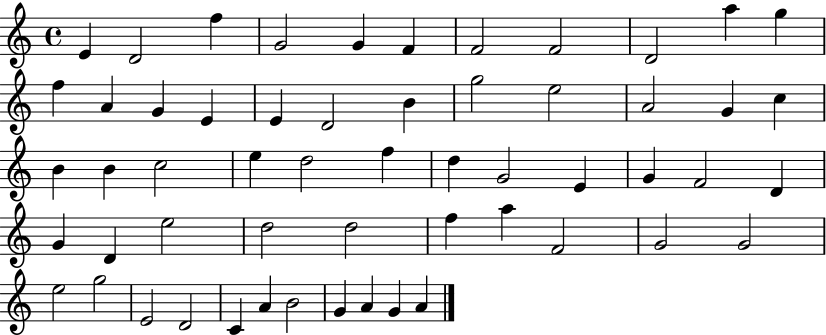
E4/q D4/h F5/q G4/h G4/q F4/q F4/h F4/h D4/h A5/q G5/q F5/q A4/q G4/q E4/q E4/q D4/h B4/q G5/h E5/h A4/h G4/q C5/q B4/q B4/q C5/h E5/q D5/h F5/q D5/q G4/h E4/q G4/q F4/h D4/q G4/q D4/q E5/h D5/h D5/h F5/q A5/q F4/h G4/h G4/h E5/h G5/h E4/h D4/h C4/q A4/q B4/h G4/q A4/q G4/q A4/q